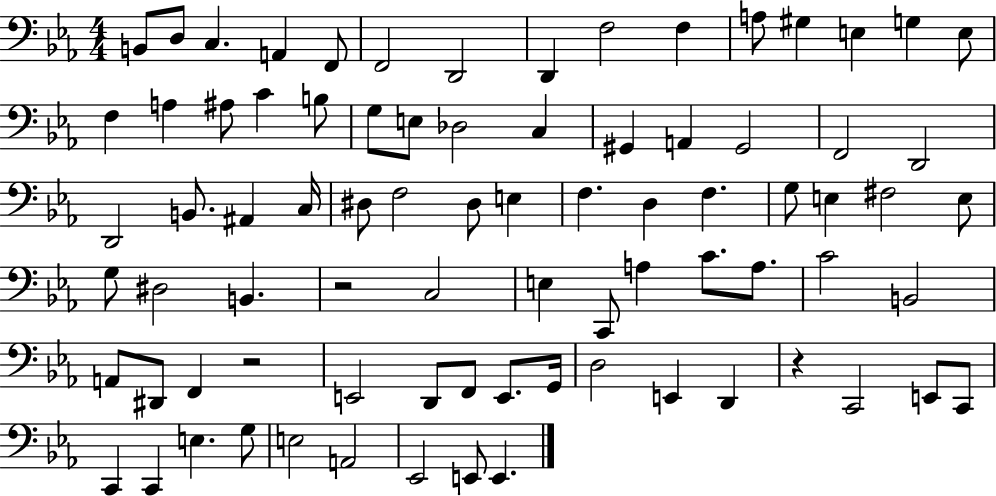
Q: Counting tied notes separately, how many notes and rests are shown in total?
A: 81